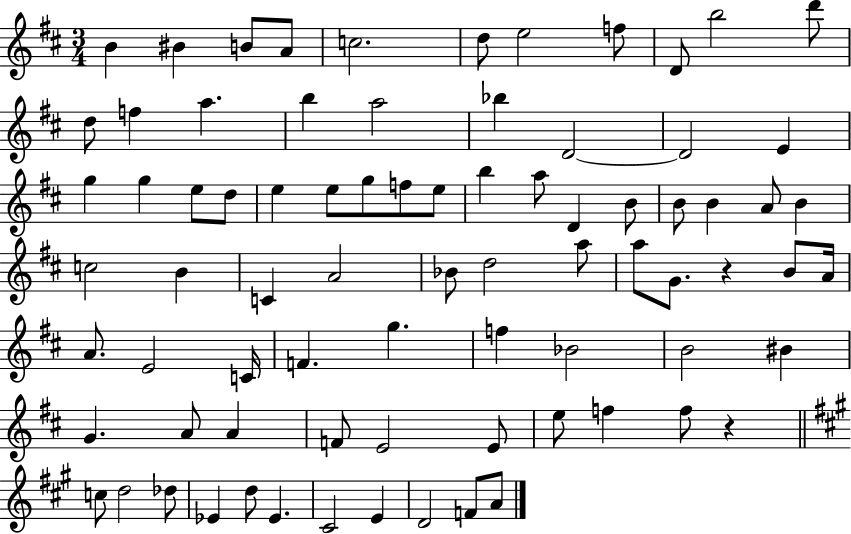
{
  \clef treble
  \numericTimeSignature
  \time 3/4
  \key d \major
  b'4 bis'4 b'8 a'8 | c''2. | d''8 e''2 f''8 | d'8 b''2 d'''8 | \break d''8 f''4 a''4. | b''4 a''2 | bes''4 d'2~ | d'2 e'4 | \break g''4 g''4 e''8 d''8 | e''4 e''8 g''8 f''8 e''8 | b''4 a''8 d'4 b'8 | b'8 b'4 a'8 b'4 | \break c''2 b'4 | c'4 a'2 | bes'8 d''2 a''8 | a''8 g'8. r4 b'8 a'16 | \break a'8. e'2 c'16 | f'4. g''4. | f''4 bes'2 | b'2 bis'4 | \break g'4. a'8 a'4 | f'8 e'2 e'8 | e''8 f''4 f''8 r4 | \bar "||" \break \key a \major c''8 d''2 des''8 | ees'4 d''8 ees'4. | cis'2 e'4 | d'2 f'8 a'8 | \break \bar "|."
}